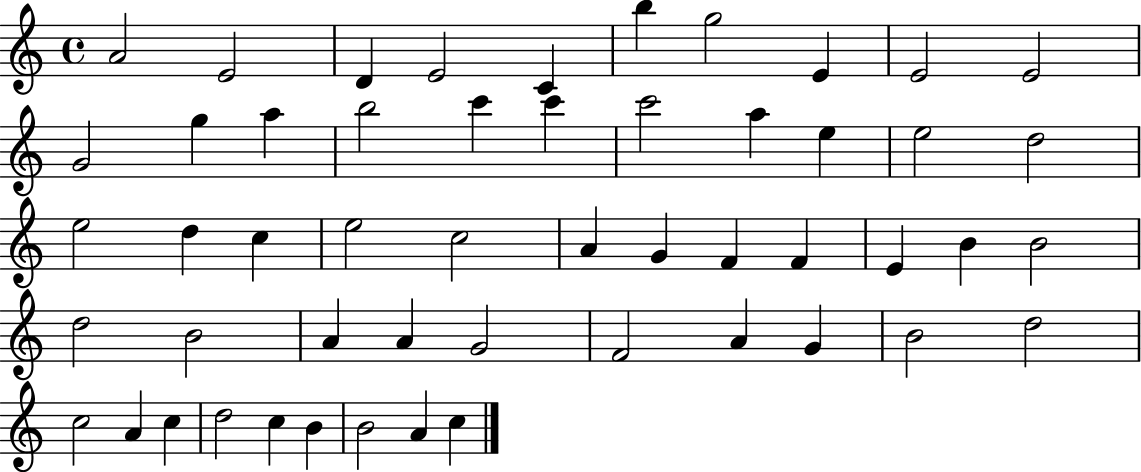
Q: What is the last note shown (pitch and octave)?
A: C5